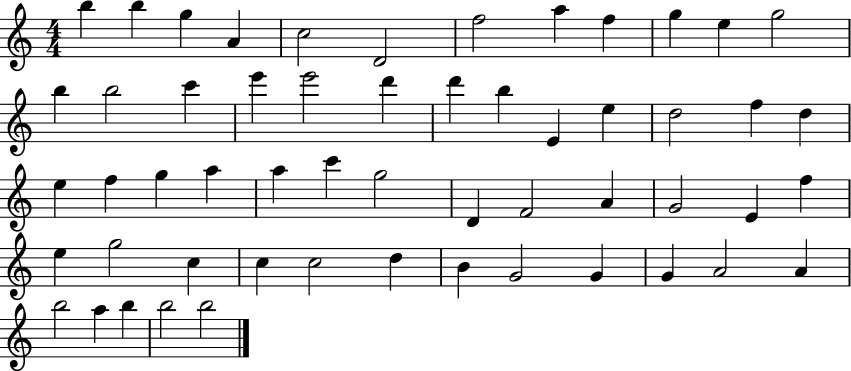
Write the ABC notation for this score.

X:1
T:
M:4/4
L:1/8
K:C
b2 b2 g2 A2 | c4 D4 | f4 a2 f2 | g2 e2 g4 |
b2 b4 c'2 | e'2 e'4 d'2 | d'2 b2 E2 e2 | d4 f2 d2 |
e2 f2 g2 a2 | a2 c'2 g4 | D2 F4 A2 | G4 E2 f2 |
e2 g4 c2 | c2 c4 d2 | B2 G4 G2 | G2 A4 A2 |
b4 a2 b2 | b4 b4 |]